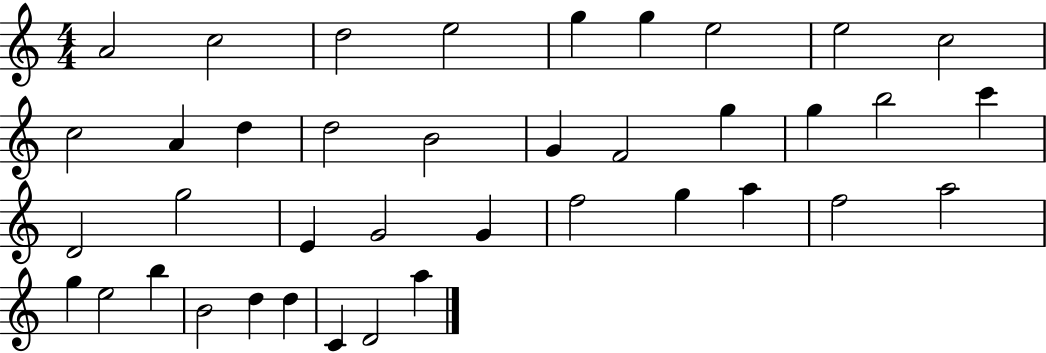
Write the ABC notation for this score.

X:1
T:
M:4/4
L:1/8
K:C
A4 c4 | d4 e4 | g2 g2 e4 | e4 c4 |
c4 A2 d2 | d4 B4 | G2 F4 g2 | g2 b4 c'2 |
D4 g4 | E2 G4 G2 | f4 g2 a2 | f4 a4 |
g2 e4 b2 | B4 d2 d2 | C2 D4 a2 |]